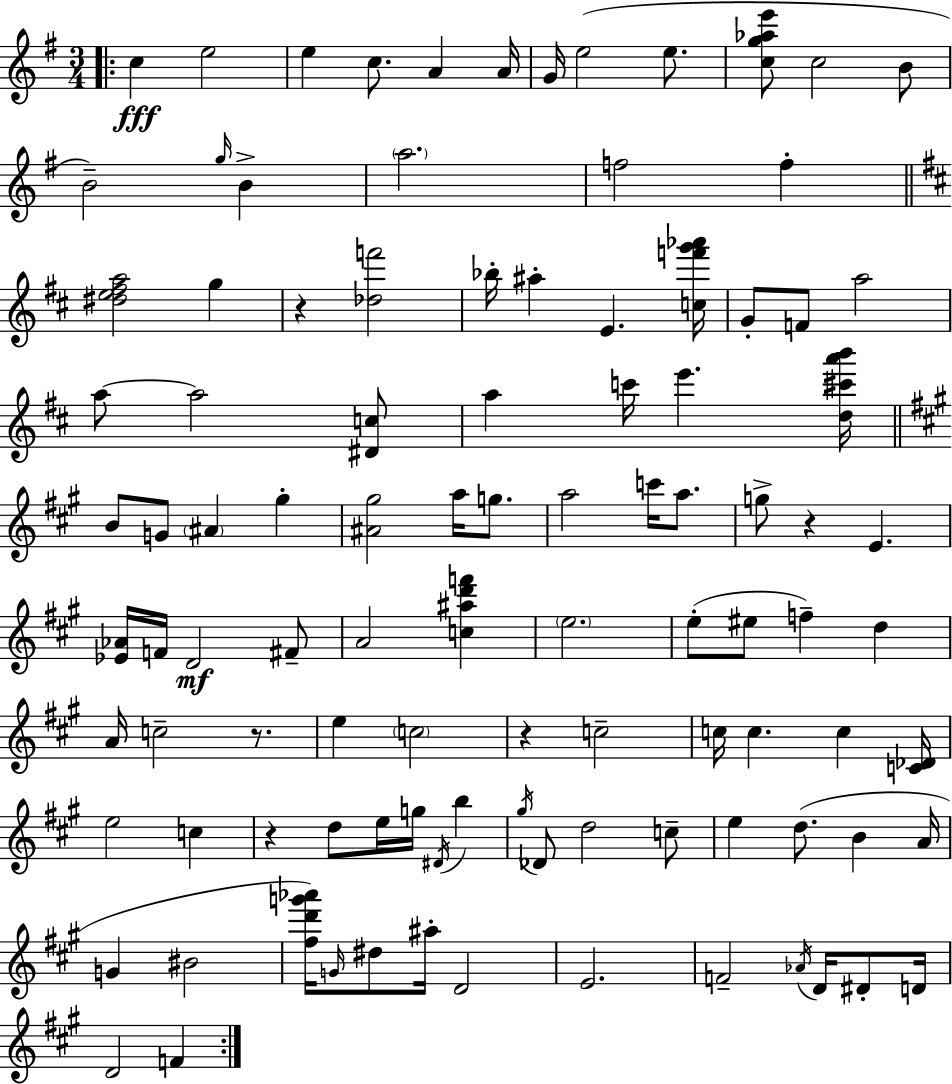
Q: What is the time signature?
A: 3/4